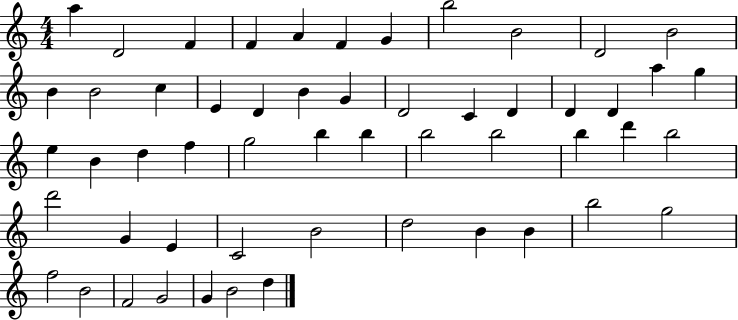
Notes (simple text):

A5/q D4/h F4/q F4/q A4/q F4/q G4/q B5/h B4/h D4/h B4/h B4/q B4/h C5/q E4/q D4/q B4/q G4/q D4/h C4/q D4/q D4/q D4/q A5/q G5/q E5/q B4/q D5/q F5/q G5/h B5/q B5/q B5/h B5/h B5/q D6/q B5/h D6/h G4/q E4/q C4/h B4/h D5/h B4/q B4/q B5/h G5/h F5/h B4/h F4/h G4/h G4/q B4/h D5/q